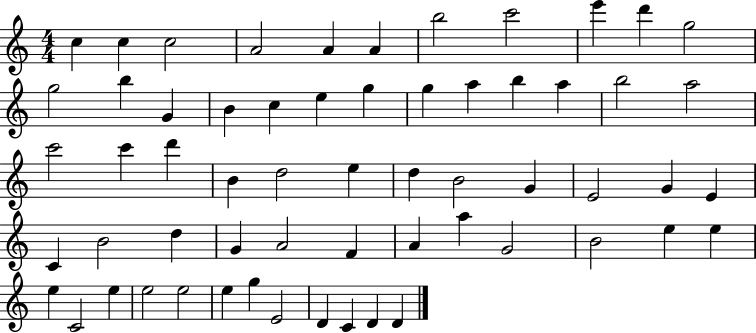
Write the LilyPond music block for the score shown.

{
  \clef treble
  \numericTimeSignature
  \time 4/4
  \key c \major
  c''4 c''4 c''2 | a'2 a'4 a'4 | b''2 c'''2 | e'''4 d'''4 g''2 | \break g''2 b''4 g'4 | b'4 c''4 e''4 g''4 | g''4 a''4 b''4 a''4 | b''2 a''2 | \break c'''2 c'''4 d'''4 | b'4 d''2 e''4 | d''4 b'2 g'4 | e'2 g'4 e'4 | \break c'4 b'2 d''4 | g'4 a'2 f'4 | a'4 a''4 g'2 | b'2 e''4 e''4 | \break e''4 c'2 e''4 | e''2 e''2 | e''4 g''4 e'2 | d'4 c'4 d'4 d'4 | \break \bar "|."
}